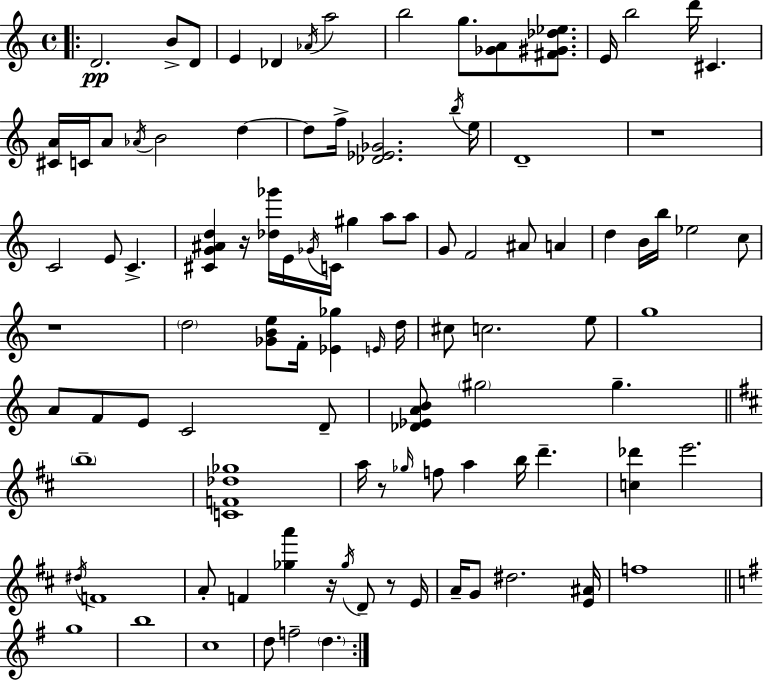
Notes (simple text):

D4/h. B4/e D4/e E4/q Db4/q {Ab4/s} A5/h B5/h G5/e. [Gb4,A4]/e [F#4,G#4,Db5,Eb5]/e. E4/s B5/h D6/s C#4/q. [C#4,A4]/s C4/s A4/e {Ab4/s} B4/h D5/q D5/e F5/s [Db4,Eb4,Gb4]/h. {B5/s} E5/s D4/w R/w C4/h E4/e C4/q. [C#4,G4,A#4,D5]/q R/s [Db5,Gb6]/s E4/s {Gb4/s} C4/s G#5/q A5/e A5/e G4/e F4/h A#4/e A4/q D5/q B4/s B5/s Eb5/h C5/e R/w D5/h [Gb4,B4,E5]/e F4/s [Eb4,Gb5]/q {E4/s} D5/s C#5/e C5/h. E5/e G5/w A4/e F4/e E4/e C4/h D4/e [Db4,Eb4,A4,B4]/e G#5/h G#5/q. B5/w [C4,F4,Db5,Gb5]/w A5/s R/e {Gb5/s} F5/e A5/q B5/s D6/q. [C5,Db6]/q E6/h. {D#5/s} F4/w A4/e F4/q [Gb5,A6]/q R/s {Gb5/s} D4/e R/e E4/s A4/s G4/e D#5/h. [E4,A#4]/s F5/w G5/w B5/w C5/w D5/e F5/h D5/q.